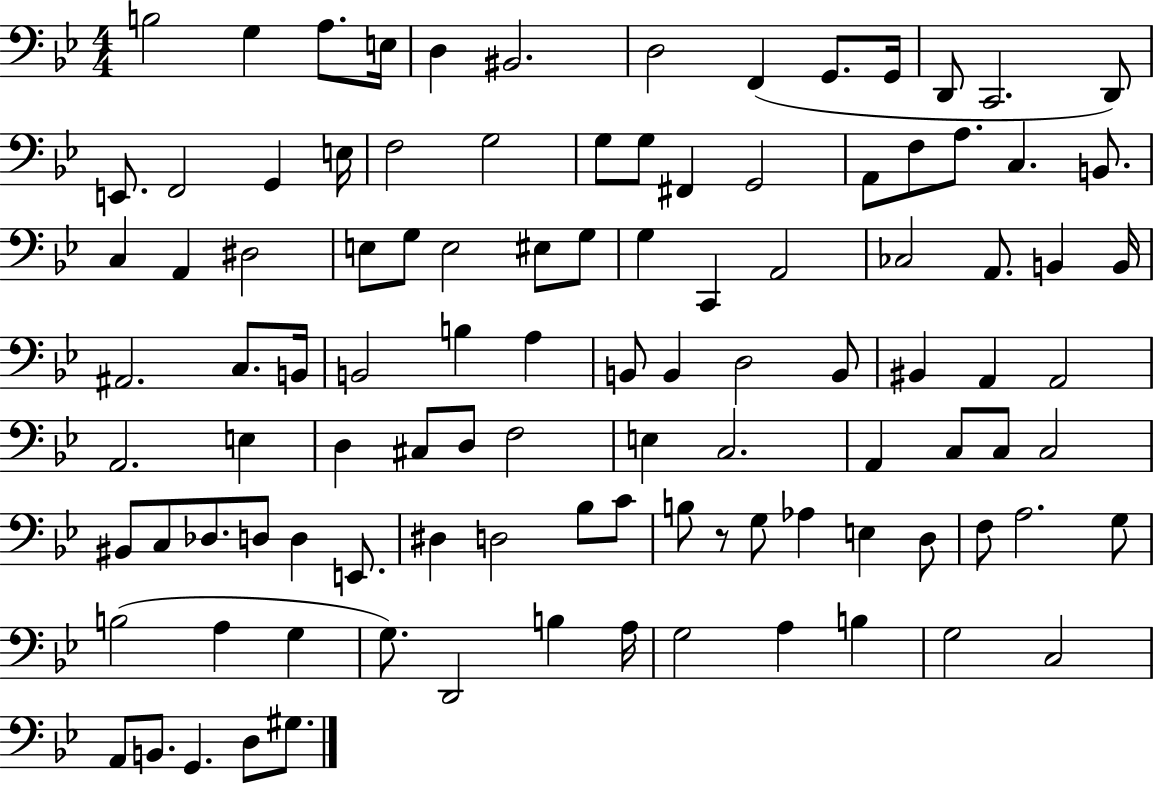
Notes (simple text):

B3/h G3/q A3/e. E3/s D3/q B#2/h. D3/h F2/q G2/e. G2/s D2/e C2/h. D2/e E2/e. F2/h G2/q E3/s F3/h G3/h G3/e G3/e F#2/q G2/h A2/e F3/e A3/e. C3/q. B2/e. C3/q A2/q D#3/h E3/e G3/e E3/h E#3/e G3/e G3/q C2/q A2/h Cb3/h A2/e. B2/q B2/s A#2/h. C3/e. B2/s B2/h B3/q A3/q B2/e B2/q D3/h B2/e B#2/q A2/q A2/h A2/h. E3/q D3/q C#3/e D3/e F3/h E3/q C3/h. A2/q C3/e C3/e C3/h B#2/e C3/e Db3/e. D3/e D3/q E2/e. D#3/q D3/h Bb3/e C4/e B3/e R/e G3/e Ab3/q E3/q D3/e F3/e A3/h. G3/e B3/h A3/q G3/q G3/e. D2/h B3/q A3/s G3/h A3/q B3/q G3/h C3/h A2/e B2/e. G2/q. D3/e G#3/e.